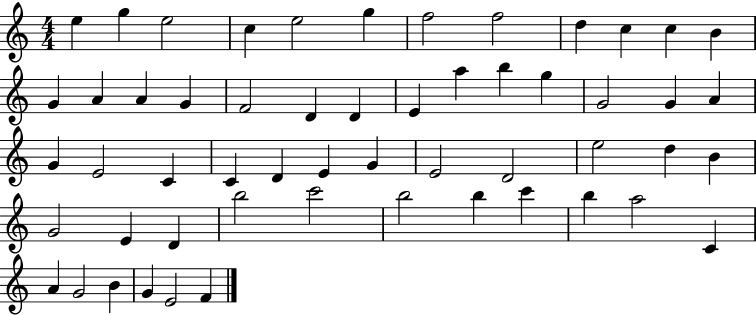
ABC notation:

X:1
T:
M:4/4
L:1/8
K:C
e2 g2 e4 | c2 e4 g2 | f4 f4 | d2 c2 c2 B2 |
G2 A2 A2 G2 | F4 D2 D2 | E2 a2 b2 g2 | G4 G2 A2 |
G2 E4 C2 | C2 D2 E2 G2 | E4 D4 | e4 d2 B2 |
G4 E2 D2 | b4 c'4 | b4 b2 c'2 | b2 a4 C2 |
A2 G4 B2 | G2 E4 F2 |]